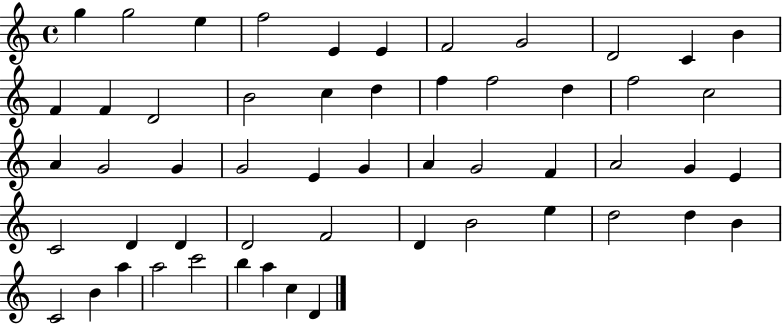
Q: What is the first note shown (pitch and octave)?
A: G5